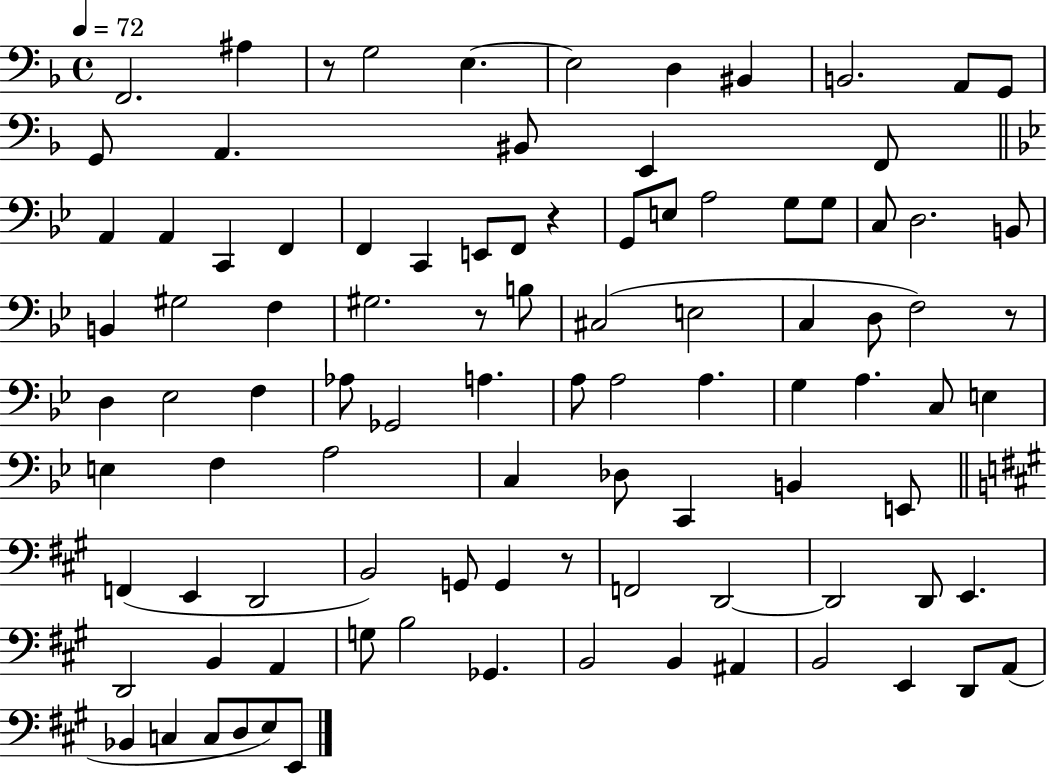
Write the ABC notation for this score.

X:1
T:
M:C
L:1/8
Q:1/4=72
K:F clef=bass
F,,6 ^A,2 | z G,4 E,3- | E,4 D,2 ^B,,2 | =B,,6 A,, G,, |
G,, A,,3 ^B,, E,,2 F,, ||
K:Gm clef=bass
A,,2 A,,2 C,,2 F,,2 | F,,2 C,,2 =E,, F,, z2 | G,, =E, A,4 G, G, | C, D,6 =B,, |
=B,,2 ^G,4 F,2 | ^G,6 z =B, | (^C,4 =E,4 | C,2 D, F,4) z |
D,2 E,4 F,2 | _A, _G,,4 =A,3 | A, A,4 A,3 | G,2 A,3 C, =E,2 |
=E,2 F,2 A,4 | C,2 _D, C,,2 =B,,2 =E,, ||
K:A clef=bass
(=F,,2 E,,2 D,,4 | B,,4) =G,, =G,,2 z | =F,,4 D,,4- | D,,4 D,, E,,3 |
D,,4 B,,2 A,,2 | =G, B,4 _G,,3 | B,,4 B,,2 ^A,,2 | B,,4 E,,2 D,, (A,, |
_B,,2 =C,2 =C, D, E,) E,, |]